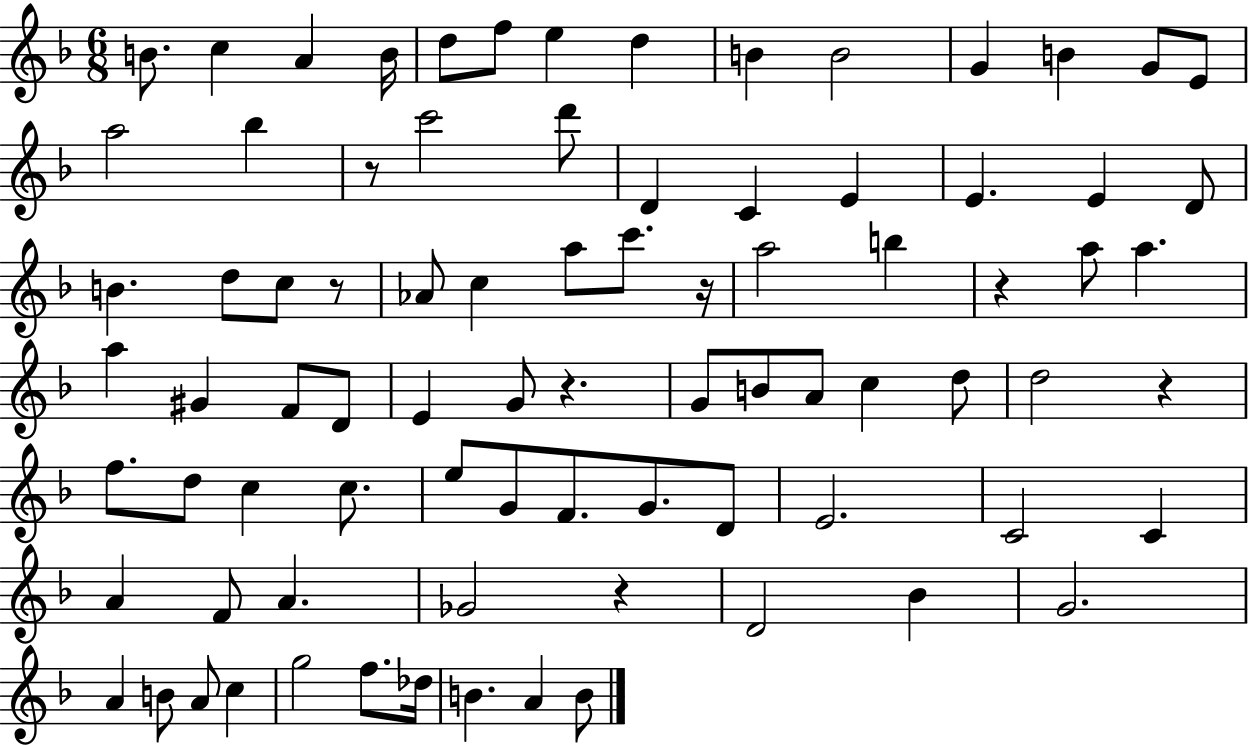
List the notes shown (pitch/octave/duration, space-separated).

B4/e. C5/q A4/q B4/s D5/e F5/e E5/q D5/q B4/q B4/h G4/q B4/q G4/e E4/e A5/h Bb5/q R/e C6/h D6/e D4/q C4/q E4/q E4/q. E4/q D4/e B4/q. D5/e C5/e R/e Ab4/e C5/q A5/e C6/e. R/s A5/h B5/q R/q A5/e A5/q. A5/q G#4/q F4/e D4/e E4/q G4/e R/q. G4/e B4/e A4/e C5/q D5/e D5/h R/q F5/e. D5/e C5/q C5/e. E5/e G4/e F4/e. G4/e. D4/e E4/h. C4/h C4/q A4/q F4/e A4/q. Gb4/h R/q D4/h Bb4/q G4/h. A4/q B4/e A4/e C5/q G5/h F5/e. Db5/s B4/q. A4/q B4/e